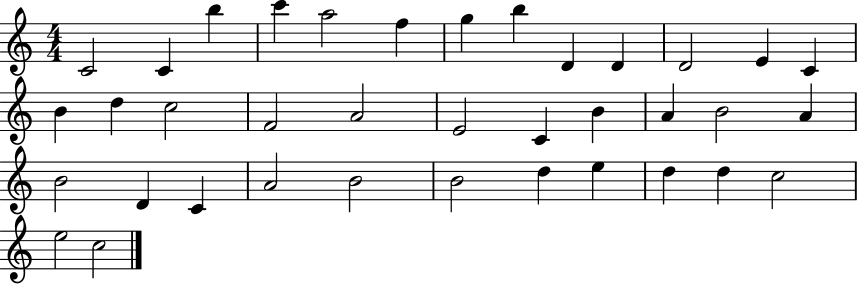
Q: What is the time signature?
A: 4/4